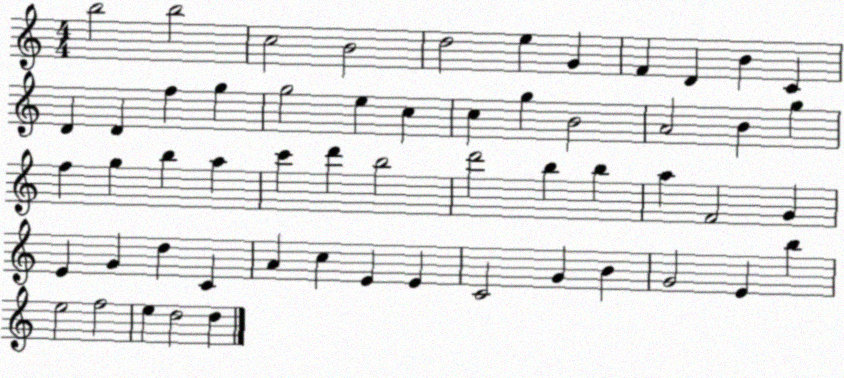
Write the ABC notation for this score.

X:1
T:
M:4/4
L:1/8
K:C
b4 b4 | c4 B4 | d4 e2 G2 | F2 D2 B2 C2 |
D2 D2 f2 g2 | g4 e2 c2 | c2 g2 B4 | A4 B2 g2 |
f2 g2 b2 a2 | c'2 d'2 b4 | d'4 b2 b2 | a2 F4 G2 |
E2 G2 d2 C2 | A2 c2 E2 E2 | C4 G2 B2 | G4 E2 b2 |
e4 f4 | e2 d4 d2 |]